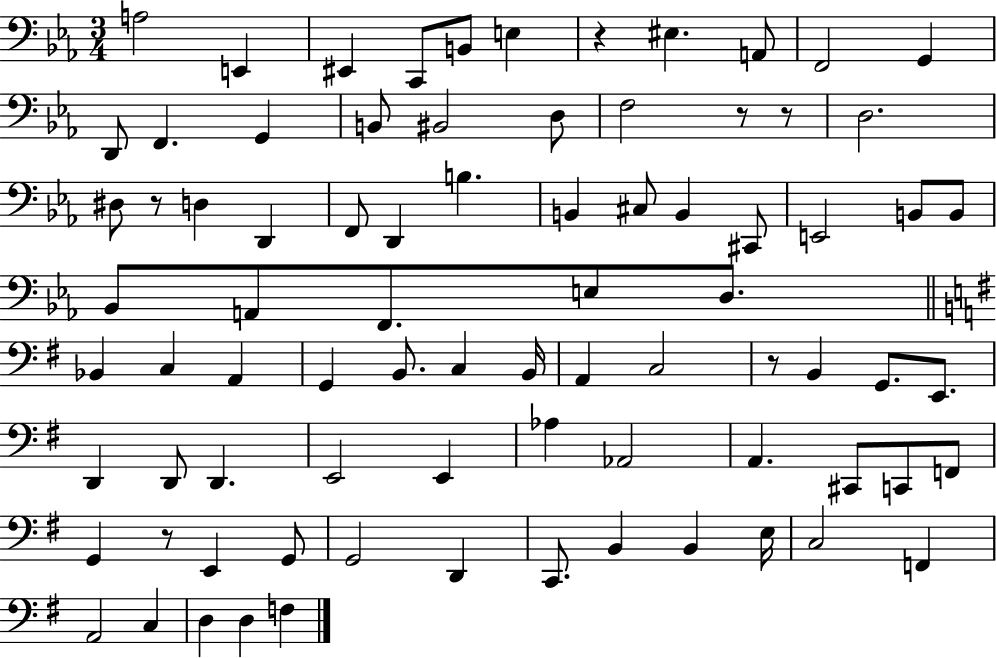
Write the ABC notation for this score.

X:1
T:
M:3/4
L:1/8
K:Eb clef=bass
=A,4 =E,,2 | ^E,,2 C,, =B,, =E,2 | z2 ^E,3 =A,, | F,,4 G,,2 |
D,, F,,3 G,,2 | =B,, ^B,,4 D, | F,4 z z | D,6 |
^D, z =D,2 =D,,2 | F,, D,,2 =B,3 | =B,,2 ^C, =B,,2 ^C,, | =E,,4 =B,, =B,, |
B,, =A,, F,,3/2 =E, D,3/2 ||
K:G clef=bass
_B,,2 C,2 A,,2 | G,,2 B,,3/2 C,2 B,,/2 | A,,2 C,4 | z B,,2 G,,3/2 E,,3/2 |
D,,2 D,, D,,3 | E,,4 E,,2 | _A,2 _A,,4 | A,,3 ^C,, =C,, =F,, |
G,,2 z E,,2 G,, | G,,4 D,,2 | C,,3/2 B,,2 B,,2 E,/2 | C,4 =F,,2 |
A,,4 C,2 | D,2 D,2 =F,2 |]